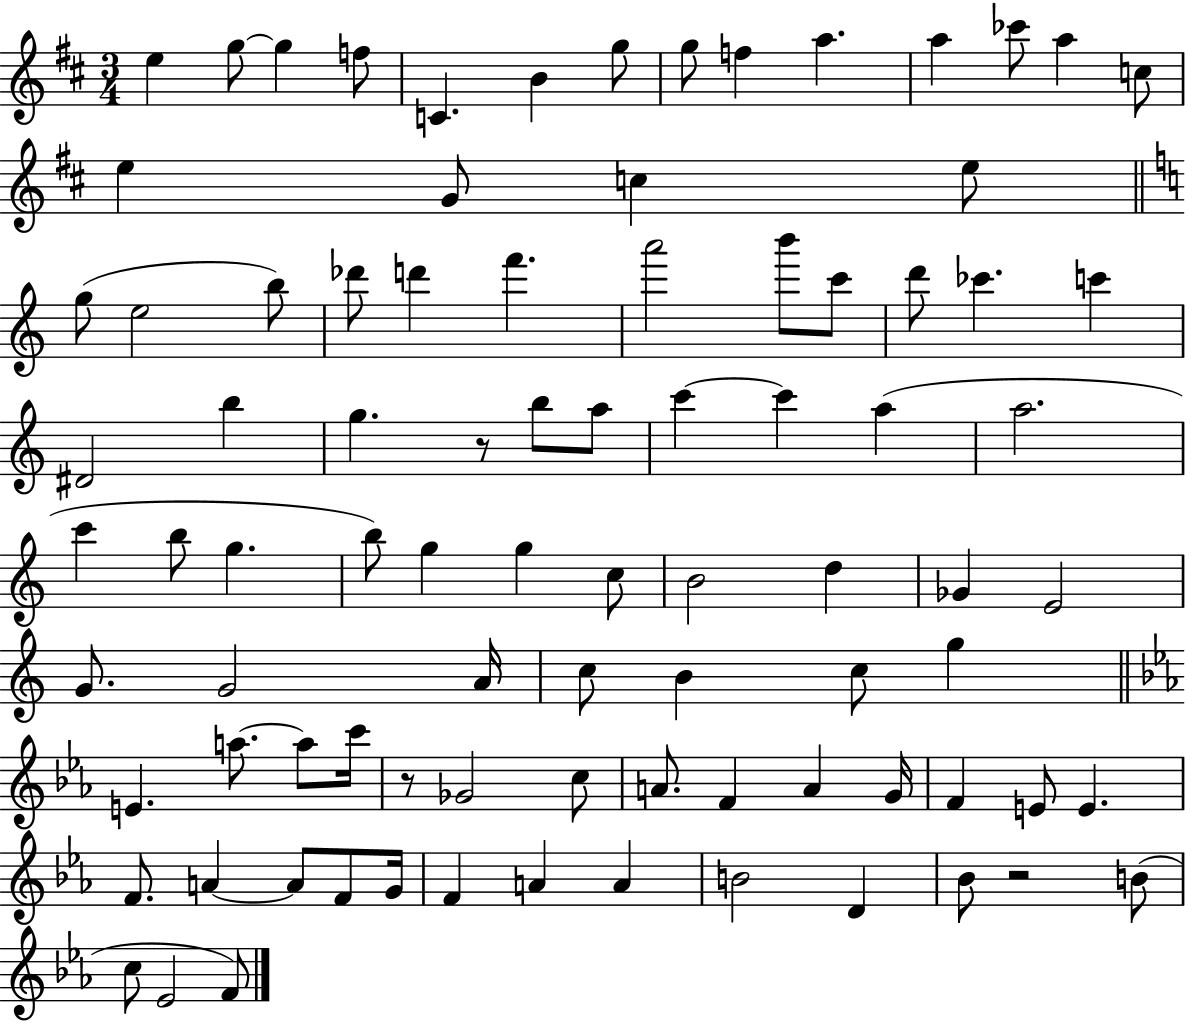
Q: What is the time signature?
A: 3/4